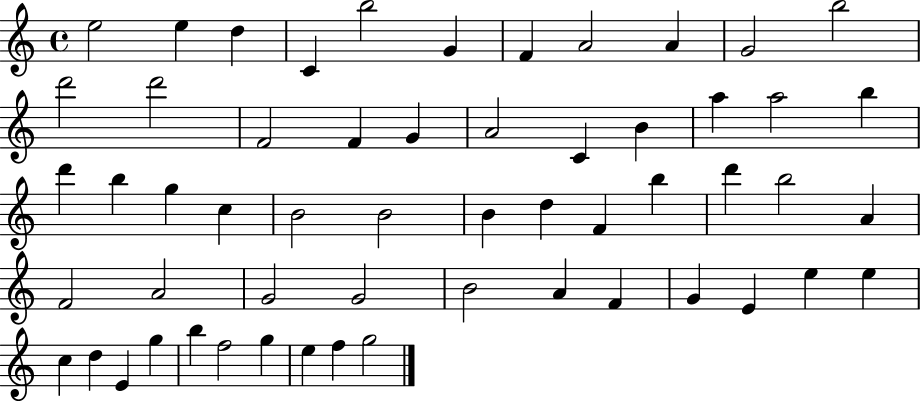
{
  \clef treble
  \time 4/4
  \defaultTimeSignature
  \key c \major
  e''2 e''4 d''4 | c'4 b''2 g'4 | f'4 a'2 a'4 | g'2 b''2 | \break d'''2 d'''2 | f'2 f'4 g'4 | a'2 c'4 b'4 | a''4 a''2 b''4 | \break d'''4 b''4 g''4 c''4 | b'2 b'2 | b'4 d''4 f'4 b''4 | d'''4 b''2 a'4 | \break f'2 a'2 | g'2 g'2 | b'2 a'4 f'4 | g'4 e'4 e''4 e''4 | \break c''4 d''4 e'4 g''4 | b''4 f''2 g''4 | e''4 f''4 g''2 | \bar "|."
}